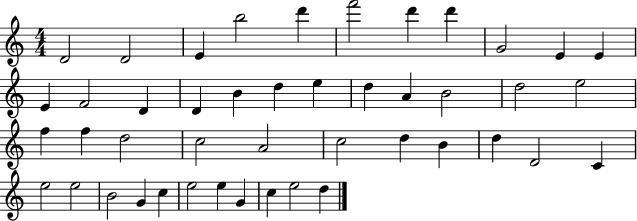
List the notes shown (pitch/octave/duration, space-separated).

D4/h D4/h E4/q B5/h D6/q F6/h D6/q D6/q G4/h E4/q E4/q E4/q F4/h D4/q D4/q B4/q D5/q E5/q D5/q A4/q B4/h D5/h E5/h F5/q F5/q D5/h C5/h A4/h C5/h D5/q B4/q D5/q D4/h C4/q E5/h E5/h B4/h G4/q C5/q E5/h E5/q G4/q C5/q E5/h D5/q